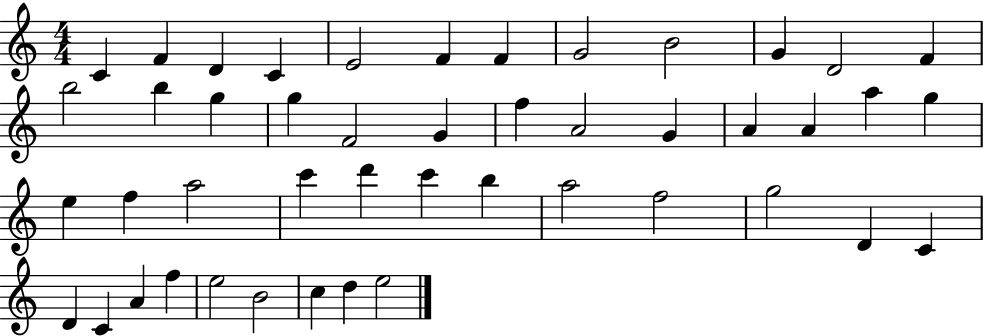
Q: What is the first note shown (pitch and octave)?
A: C4